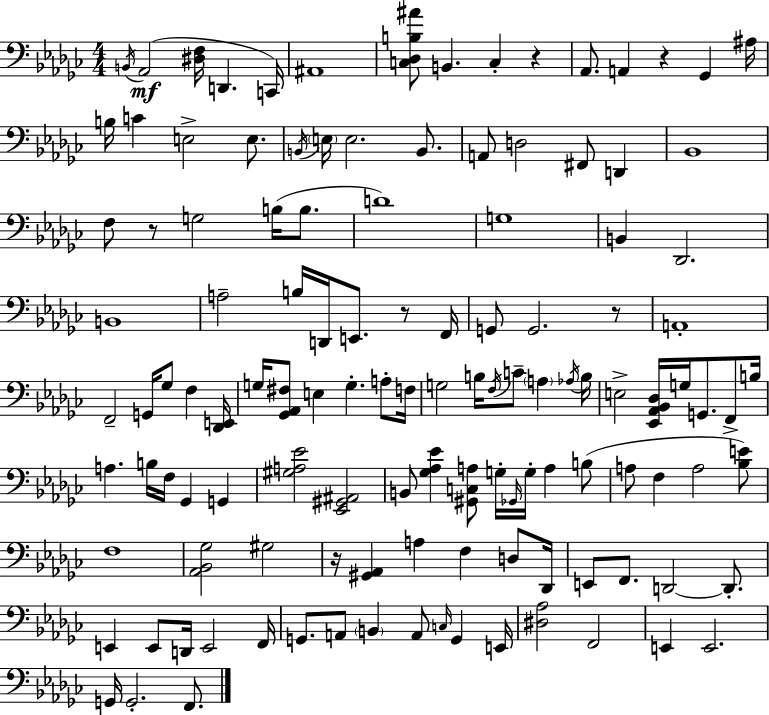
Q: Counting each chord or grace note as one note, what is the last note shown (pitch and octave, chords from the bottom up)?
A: F2